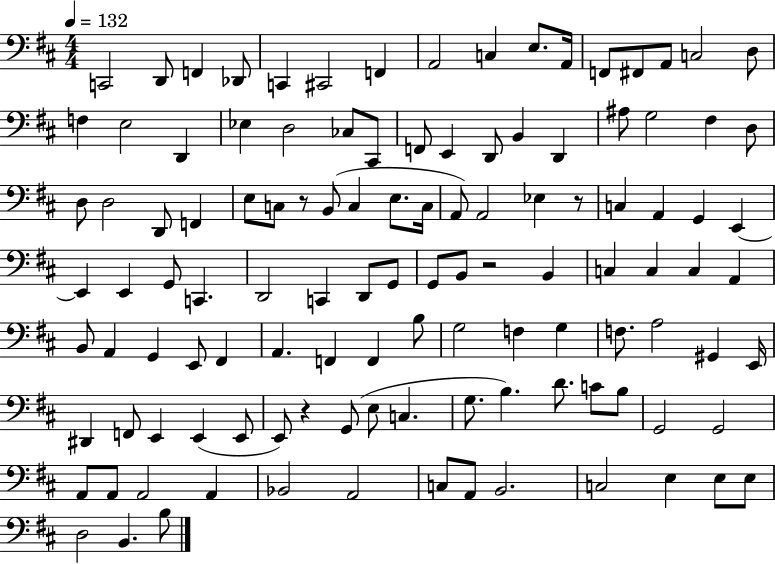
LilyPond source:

{
  \clef bass
  \numericTimeSignature
  \time 4/4
  \key d \major
  \tempo 4 = 132
  c,2 d,8 f,4 des,8 | c,4 cis,2 f,4 | a,2 c4 e8. a,16 | f,8 fis,8 a,8 c2 d8 | \break f4 e2 d,4 | ees4 d2 ces8 cis,8 | f,8 e,4 d,8 b,4 d,4 | ais8 g2 fis4 d8 | \break d8 d2 d,8 f,4 | e8 c8 r8 b,8( c4 e8. c16 | a,8) a,2 ees4 r8 | c4 a,4 g,4 e,4~ | \break e,4 e,4 g,8 c,4. | d,2 c,4 d,8 g,8 | g,8 b,8 r2 b,4 | c4 c4 c4 a,4 | \break b,8 a,4 g,4 e,8 fis,4 | a,4. f,4 f,4 b8 | g2 f4 g4 | f8. a2 gis,4 e,16 | \break dis,4 f,8 e,4 e,4( e,8 | e,8) r4 g,8( e8 c4. | g8. b4.) d'8. c'8 b8 | g,2 g,2 | \break a,8 a,8 a,2 a,4 | bes,2 a,2 | c8 a,8 b,2. | c2 e4 e8 e8 | \break d2 b,4. b8 | \bar "|."
}